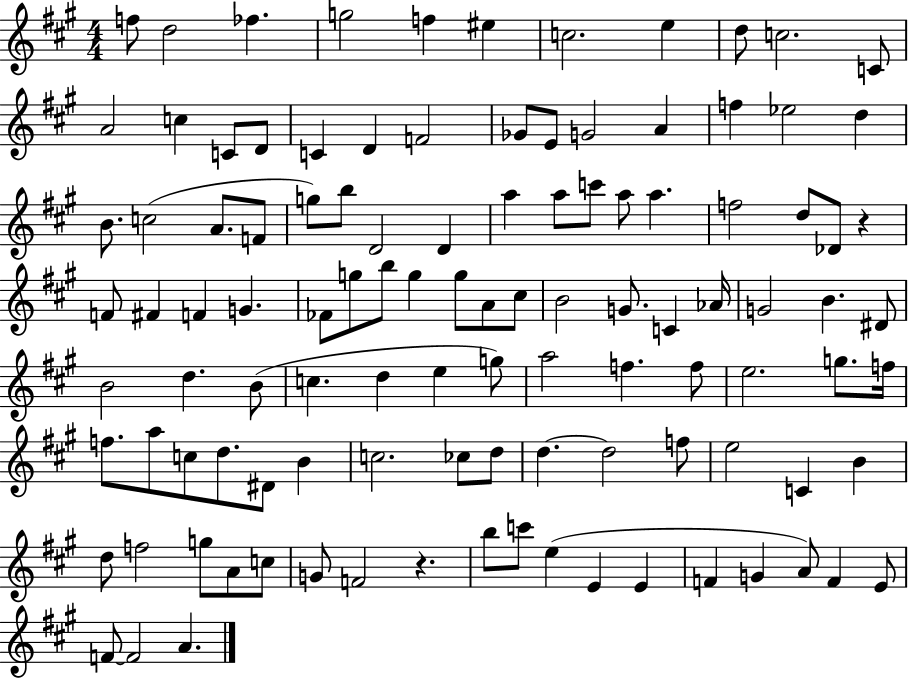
X:1
T:
M:4/4
L:1/8
K:A
=f d4 _f3 | =g4 =f2 ^e2 | =c6 e2 | d =c6 =C |
A4 =c2 =C D | =C2 D2 =F4 | _G E =G4 A2 | =f2 _e4 d2 |
B3/2 (=c4 A3/2 =F | =g) b D4 D2 | a2 a =c' a a3 | =f4 d _D z2 |
=F ^F2 =F2 =G3 | _F =g b =g2 =g A c | B4 =G3/2 =C2 _A/2 | =G4 B3 ^D |
B4 d3 (B | =c3 d2 e2 =g) | a4 =f3 =f | e6 =g3/2 =f/2 |
=f3/2 a =c d3/2 ^D B2 | =c6 _c d | d3- d4 =f | e4 =C2 B2 |
d =f4 =g A =c | =G =F4 z3 | b =c' (e2 E2 E2 | =F2 =G2 A) =F2 E |
=F- =F4 A3 |]